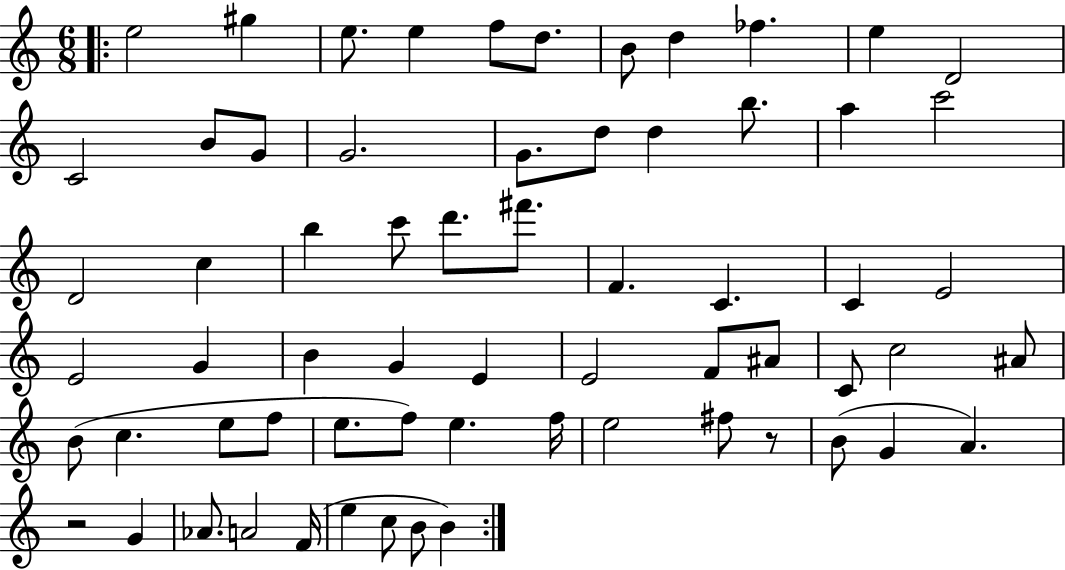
E5/h G#5/q E5/e. E5/q F5/e D5/e. B4/e D5/q Fb5/q. E5/q D4/h C4/h B4/e G4/e G4/h. G4/e. D5/e D5/q B5/e. A5/q C6/h D4/h C5/q B5/q C6/e D6/e. F#6/e. F4/q. C4/q. C4/q E4/h E4/h G4/q B4/q G4/q E4/q E4/h F4/e A#4/e C4/e C5/h A#4/e B4/e C5/q. E5/e F5/e E5/e. F5/e E5/q. F5/s E5/h F#5/e R/e B4/e G4/q A4/q. R/h G4/q Ab4/e. A4/h F4/s E5/q C5/e B4/e B4/q